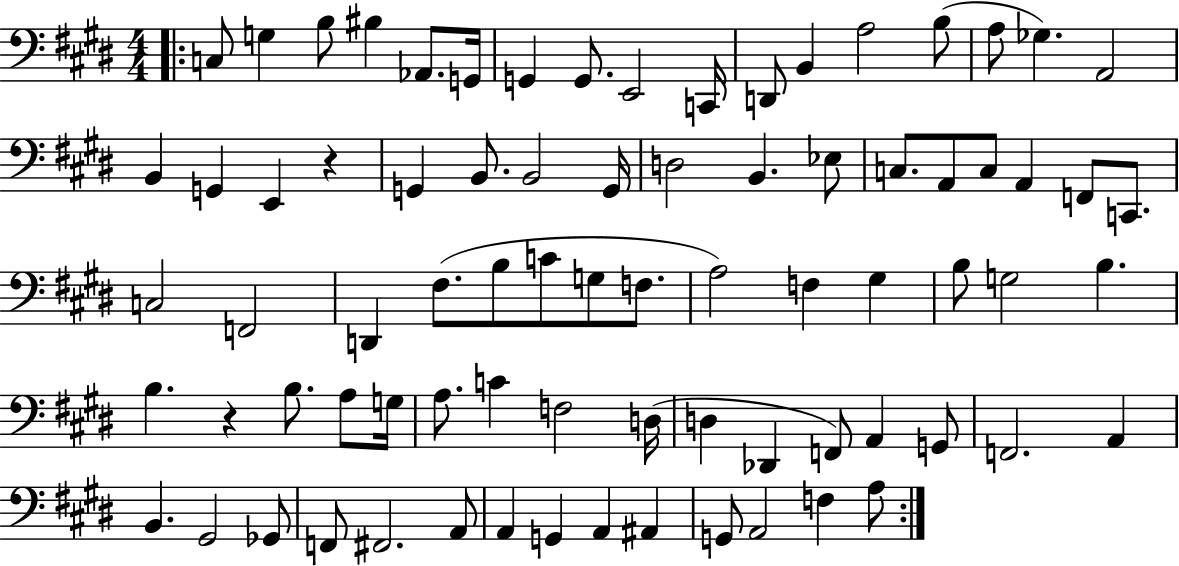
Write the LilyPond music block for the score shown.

{
  \clef bass
  \numericTimeSignature
  \time 4/4
  \key e \major
  \repeat volta 2 { \bar ".|:" c8 g4 b8 bis4 aes,8. g,16 | g,4 g,8. e,2 c,16 | d,8 b,4 a2 b8( | a8 ges4.) a,2 | \break b,4 g,4 e,4 r4 | g,4 b,8. b,2 g,16 | d2 b,4. ees8 | c8. a,8 c8 a,4 f,8 c,8. | \break c2 f,2 | d,4 fis8.( b8 c'8 g8 f8. | a2) f4 gis4 | b8 g2 b4. | \break b4. r4 b8. a8 g16 | a8. c'4 f2 d16( | d4 des,4 f,8) a,4 g,8 | f,2. a,4 | \break b,4. gis,2 ges,8 | f,8 fis,2. a,8 | a,4 g,4 a,4 ais,4 | g,8 a,2 f4 a8 | \break }
}